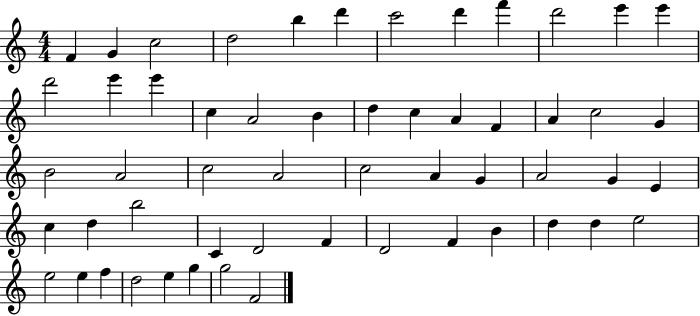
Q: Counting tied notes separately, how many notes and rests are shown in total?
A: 55